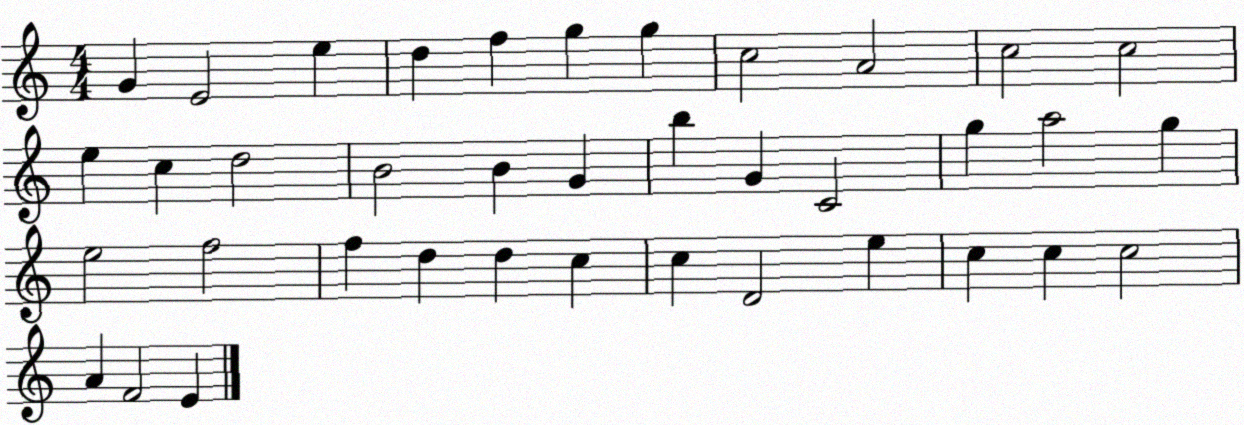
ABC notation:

X:1
T:
M:4/4
L:1/8
K:C
G2 E4 e2 | d2 f2 g2 g2 | c4 A4 | c4 c4 |
e2 c2 d4 | B4 B2 G2 | b2 G2 C4 | g2 a4 g2 |
e4 f4 | f2 d2 d2 c2 | c2 D4 e2 | c2 c2 c4 |
A2 F4 E2 |]